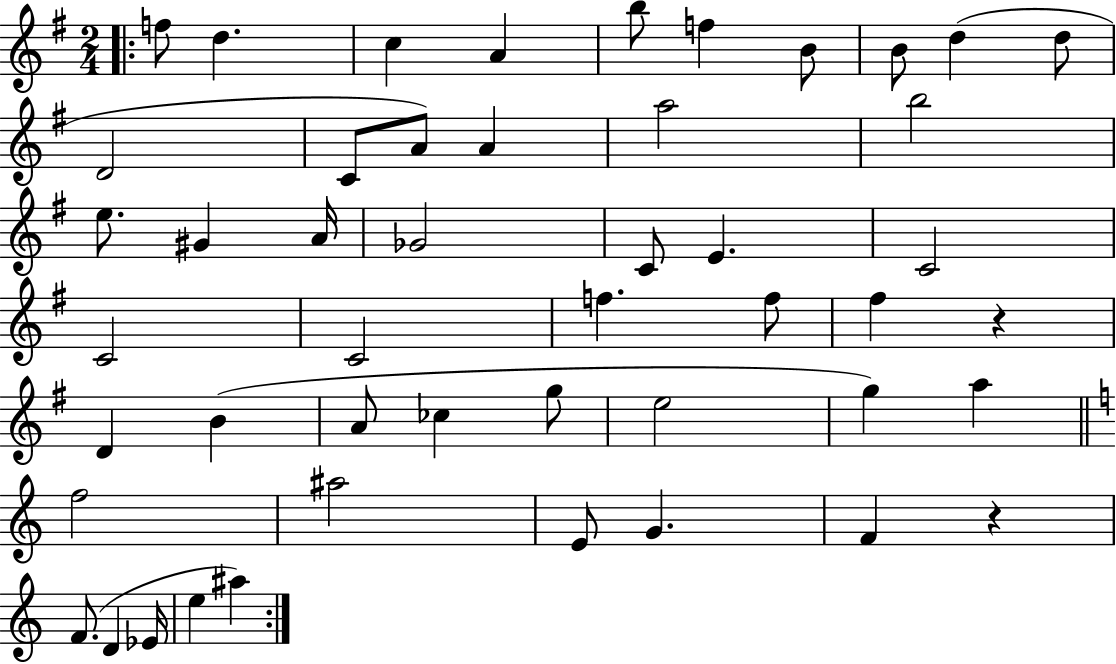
X:1
T:
M:2/4
L:1/8
K:G
|: =f d3 | c2 A2 | b =f2 B | B (d2 d |
D4 | C A) A2 | a4 | b4 |
e3/2 ^G2 A/2 | _G4 | C E3 | C4 |
C4 | C4 | =f3 =f | f2 z2 |
D2 (B2 | A _c2 g | e4 | g2) a2 ||
K:C
f4 | ^a4 | E G3 | F2 z2 |
(F3/2 D2 _E/2 | e2 ^a2) :|